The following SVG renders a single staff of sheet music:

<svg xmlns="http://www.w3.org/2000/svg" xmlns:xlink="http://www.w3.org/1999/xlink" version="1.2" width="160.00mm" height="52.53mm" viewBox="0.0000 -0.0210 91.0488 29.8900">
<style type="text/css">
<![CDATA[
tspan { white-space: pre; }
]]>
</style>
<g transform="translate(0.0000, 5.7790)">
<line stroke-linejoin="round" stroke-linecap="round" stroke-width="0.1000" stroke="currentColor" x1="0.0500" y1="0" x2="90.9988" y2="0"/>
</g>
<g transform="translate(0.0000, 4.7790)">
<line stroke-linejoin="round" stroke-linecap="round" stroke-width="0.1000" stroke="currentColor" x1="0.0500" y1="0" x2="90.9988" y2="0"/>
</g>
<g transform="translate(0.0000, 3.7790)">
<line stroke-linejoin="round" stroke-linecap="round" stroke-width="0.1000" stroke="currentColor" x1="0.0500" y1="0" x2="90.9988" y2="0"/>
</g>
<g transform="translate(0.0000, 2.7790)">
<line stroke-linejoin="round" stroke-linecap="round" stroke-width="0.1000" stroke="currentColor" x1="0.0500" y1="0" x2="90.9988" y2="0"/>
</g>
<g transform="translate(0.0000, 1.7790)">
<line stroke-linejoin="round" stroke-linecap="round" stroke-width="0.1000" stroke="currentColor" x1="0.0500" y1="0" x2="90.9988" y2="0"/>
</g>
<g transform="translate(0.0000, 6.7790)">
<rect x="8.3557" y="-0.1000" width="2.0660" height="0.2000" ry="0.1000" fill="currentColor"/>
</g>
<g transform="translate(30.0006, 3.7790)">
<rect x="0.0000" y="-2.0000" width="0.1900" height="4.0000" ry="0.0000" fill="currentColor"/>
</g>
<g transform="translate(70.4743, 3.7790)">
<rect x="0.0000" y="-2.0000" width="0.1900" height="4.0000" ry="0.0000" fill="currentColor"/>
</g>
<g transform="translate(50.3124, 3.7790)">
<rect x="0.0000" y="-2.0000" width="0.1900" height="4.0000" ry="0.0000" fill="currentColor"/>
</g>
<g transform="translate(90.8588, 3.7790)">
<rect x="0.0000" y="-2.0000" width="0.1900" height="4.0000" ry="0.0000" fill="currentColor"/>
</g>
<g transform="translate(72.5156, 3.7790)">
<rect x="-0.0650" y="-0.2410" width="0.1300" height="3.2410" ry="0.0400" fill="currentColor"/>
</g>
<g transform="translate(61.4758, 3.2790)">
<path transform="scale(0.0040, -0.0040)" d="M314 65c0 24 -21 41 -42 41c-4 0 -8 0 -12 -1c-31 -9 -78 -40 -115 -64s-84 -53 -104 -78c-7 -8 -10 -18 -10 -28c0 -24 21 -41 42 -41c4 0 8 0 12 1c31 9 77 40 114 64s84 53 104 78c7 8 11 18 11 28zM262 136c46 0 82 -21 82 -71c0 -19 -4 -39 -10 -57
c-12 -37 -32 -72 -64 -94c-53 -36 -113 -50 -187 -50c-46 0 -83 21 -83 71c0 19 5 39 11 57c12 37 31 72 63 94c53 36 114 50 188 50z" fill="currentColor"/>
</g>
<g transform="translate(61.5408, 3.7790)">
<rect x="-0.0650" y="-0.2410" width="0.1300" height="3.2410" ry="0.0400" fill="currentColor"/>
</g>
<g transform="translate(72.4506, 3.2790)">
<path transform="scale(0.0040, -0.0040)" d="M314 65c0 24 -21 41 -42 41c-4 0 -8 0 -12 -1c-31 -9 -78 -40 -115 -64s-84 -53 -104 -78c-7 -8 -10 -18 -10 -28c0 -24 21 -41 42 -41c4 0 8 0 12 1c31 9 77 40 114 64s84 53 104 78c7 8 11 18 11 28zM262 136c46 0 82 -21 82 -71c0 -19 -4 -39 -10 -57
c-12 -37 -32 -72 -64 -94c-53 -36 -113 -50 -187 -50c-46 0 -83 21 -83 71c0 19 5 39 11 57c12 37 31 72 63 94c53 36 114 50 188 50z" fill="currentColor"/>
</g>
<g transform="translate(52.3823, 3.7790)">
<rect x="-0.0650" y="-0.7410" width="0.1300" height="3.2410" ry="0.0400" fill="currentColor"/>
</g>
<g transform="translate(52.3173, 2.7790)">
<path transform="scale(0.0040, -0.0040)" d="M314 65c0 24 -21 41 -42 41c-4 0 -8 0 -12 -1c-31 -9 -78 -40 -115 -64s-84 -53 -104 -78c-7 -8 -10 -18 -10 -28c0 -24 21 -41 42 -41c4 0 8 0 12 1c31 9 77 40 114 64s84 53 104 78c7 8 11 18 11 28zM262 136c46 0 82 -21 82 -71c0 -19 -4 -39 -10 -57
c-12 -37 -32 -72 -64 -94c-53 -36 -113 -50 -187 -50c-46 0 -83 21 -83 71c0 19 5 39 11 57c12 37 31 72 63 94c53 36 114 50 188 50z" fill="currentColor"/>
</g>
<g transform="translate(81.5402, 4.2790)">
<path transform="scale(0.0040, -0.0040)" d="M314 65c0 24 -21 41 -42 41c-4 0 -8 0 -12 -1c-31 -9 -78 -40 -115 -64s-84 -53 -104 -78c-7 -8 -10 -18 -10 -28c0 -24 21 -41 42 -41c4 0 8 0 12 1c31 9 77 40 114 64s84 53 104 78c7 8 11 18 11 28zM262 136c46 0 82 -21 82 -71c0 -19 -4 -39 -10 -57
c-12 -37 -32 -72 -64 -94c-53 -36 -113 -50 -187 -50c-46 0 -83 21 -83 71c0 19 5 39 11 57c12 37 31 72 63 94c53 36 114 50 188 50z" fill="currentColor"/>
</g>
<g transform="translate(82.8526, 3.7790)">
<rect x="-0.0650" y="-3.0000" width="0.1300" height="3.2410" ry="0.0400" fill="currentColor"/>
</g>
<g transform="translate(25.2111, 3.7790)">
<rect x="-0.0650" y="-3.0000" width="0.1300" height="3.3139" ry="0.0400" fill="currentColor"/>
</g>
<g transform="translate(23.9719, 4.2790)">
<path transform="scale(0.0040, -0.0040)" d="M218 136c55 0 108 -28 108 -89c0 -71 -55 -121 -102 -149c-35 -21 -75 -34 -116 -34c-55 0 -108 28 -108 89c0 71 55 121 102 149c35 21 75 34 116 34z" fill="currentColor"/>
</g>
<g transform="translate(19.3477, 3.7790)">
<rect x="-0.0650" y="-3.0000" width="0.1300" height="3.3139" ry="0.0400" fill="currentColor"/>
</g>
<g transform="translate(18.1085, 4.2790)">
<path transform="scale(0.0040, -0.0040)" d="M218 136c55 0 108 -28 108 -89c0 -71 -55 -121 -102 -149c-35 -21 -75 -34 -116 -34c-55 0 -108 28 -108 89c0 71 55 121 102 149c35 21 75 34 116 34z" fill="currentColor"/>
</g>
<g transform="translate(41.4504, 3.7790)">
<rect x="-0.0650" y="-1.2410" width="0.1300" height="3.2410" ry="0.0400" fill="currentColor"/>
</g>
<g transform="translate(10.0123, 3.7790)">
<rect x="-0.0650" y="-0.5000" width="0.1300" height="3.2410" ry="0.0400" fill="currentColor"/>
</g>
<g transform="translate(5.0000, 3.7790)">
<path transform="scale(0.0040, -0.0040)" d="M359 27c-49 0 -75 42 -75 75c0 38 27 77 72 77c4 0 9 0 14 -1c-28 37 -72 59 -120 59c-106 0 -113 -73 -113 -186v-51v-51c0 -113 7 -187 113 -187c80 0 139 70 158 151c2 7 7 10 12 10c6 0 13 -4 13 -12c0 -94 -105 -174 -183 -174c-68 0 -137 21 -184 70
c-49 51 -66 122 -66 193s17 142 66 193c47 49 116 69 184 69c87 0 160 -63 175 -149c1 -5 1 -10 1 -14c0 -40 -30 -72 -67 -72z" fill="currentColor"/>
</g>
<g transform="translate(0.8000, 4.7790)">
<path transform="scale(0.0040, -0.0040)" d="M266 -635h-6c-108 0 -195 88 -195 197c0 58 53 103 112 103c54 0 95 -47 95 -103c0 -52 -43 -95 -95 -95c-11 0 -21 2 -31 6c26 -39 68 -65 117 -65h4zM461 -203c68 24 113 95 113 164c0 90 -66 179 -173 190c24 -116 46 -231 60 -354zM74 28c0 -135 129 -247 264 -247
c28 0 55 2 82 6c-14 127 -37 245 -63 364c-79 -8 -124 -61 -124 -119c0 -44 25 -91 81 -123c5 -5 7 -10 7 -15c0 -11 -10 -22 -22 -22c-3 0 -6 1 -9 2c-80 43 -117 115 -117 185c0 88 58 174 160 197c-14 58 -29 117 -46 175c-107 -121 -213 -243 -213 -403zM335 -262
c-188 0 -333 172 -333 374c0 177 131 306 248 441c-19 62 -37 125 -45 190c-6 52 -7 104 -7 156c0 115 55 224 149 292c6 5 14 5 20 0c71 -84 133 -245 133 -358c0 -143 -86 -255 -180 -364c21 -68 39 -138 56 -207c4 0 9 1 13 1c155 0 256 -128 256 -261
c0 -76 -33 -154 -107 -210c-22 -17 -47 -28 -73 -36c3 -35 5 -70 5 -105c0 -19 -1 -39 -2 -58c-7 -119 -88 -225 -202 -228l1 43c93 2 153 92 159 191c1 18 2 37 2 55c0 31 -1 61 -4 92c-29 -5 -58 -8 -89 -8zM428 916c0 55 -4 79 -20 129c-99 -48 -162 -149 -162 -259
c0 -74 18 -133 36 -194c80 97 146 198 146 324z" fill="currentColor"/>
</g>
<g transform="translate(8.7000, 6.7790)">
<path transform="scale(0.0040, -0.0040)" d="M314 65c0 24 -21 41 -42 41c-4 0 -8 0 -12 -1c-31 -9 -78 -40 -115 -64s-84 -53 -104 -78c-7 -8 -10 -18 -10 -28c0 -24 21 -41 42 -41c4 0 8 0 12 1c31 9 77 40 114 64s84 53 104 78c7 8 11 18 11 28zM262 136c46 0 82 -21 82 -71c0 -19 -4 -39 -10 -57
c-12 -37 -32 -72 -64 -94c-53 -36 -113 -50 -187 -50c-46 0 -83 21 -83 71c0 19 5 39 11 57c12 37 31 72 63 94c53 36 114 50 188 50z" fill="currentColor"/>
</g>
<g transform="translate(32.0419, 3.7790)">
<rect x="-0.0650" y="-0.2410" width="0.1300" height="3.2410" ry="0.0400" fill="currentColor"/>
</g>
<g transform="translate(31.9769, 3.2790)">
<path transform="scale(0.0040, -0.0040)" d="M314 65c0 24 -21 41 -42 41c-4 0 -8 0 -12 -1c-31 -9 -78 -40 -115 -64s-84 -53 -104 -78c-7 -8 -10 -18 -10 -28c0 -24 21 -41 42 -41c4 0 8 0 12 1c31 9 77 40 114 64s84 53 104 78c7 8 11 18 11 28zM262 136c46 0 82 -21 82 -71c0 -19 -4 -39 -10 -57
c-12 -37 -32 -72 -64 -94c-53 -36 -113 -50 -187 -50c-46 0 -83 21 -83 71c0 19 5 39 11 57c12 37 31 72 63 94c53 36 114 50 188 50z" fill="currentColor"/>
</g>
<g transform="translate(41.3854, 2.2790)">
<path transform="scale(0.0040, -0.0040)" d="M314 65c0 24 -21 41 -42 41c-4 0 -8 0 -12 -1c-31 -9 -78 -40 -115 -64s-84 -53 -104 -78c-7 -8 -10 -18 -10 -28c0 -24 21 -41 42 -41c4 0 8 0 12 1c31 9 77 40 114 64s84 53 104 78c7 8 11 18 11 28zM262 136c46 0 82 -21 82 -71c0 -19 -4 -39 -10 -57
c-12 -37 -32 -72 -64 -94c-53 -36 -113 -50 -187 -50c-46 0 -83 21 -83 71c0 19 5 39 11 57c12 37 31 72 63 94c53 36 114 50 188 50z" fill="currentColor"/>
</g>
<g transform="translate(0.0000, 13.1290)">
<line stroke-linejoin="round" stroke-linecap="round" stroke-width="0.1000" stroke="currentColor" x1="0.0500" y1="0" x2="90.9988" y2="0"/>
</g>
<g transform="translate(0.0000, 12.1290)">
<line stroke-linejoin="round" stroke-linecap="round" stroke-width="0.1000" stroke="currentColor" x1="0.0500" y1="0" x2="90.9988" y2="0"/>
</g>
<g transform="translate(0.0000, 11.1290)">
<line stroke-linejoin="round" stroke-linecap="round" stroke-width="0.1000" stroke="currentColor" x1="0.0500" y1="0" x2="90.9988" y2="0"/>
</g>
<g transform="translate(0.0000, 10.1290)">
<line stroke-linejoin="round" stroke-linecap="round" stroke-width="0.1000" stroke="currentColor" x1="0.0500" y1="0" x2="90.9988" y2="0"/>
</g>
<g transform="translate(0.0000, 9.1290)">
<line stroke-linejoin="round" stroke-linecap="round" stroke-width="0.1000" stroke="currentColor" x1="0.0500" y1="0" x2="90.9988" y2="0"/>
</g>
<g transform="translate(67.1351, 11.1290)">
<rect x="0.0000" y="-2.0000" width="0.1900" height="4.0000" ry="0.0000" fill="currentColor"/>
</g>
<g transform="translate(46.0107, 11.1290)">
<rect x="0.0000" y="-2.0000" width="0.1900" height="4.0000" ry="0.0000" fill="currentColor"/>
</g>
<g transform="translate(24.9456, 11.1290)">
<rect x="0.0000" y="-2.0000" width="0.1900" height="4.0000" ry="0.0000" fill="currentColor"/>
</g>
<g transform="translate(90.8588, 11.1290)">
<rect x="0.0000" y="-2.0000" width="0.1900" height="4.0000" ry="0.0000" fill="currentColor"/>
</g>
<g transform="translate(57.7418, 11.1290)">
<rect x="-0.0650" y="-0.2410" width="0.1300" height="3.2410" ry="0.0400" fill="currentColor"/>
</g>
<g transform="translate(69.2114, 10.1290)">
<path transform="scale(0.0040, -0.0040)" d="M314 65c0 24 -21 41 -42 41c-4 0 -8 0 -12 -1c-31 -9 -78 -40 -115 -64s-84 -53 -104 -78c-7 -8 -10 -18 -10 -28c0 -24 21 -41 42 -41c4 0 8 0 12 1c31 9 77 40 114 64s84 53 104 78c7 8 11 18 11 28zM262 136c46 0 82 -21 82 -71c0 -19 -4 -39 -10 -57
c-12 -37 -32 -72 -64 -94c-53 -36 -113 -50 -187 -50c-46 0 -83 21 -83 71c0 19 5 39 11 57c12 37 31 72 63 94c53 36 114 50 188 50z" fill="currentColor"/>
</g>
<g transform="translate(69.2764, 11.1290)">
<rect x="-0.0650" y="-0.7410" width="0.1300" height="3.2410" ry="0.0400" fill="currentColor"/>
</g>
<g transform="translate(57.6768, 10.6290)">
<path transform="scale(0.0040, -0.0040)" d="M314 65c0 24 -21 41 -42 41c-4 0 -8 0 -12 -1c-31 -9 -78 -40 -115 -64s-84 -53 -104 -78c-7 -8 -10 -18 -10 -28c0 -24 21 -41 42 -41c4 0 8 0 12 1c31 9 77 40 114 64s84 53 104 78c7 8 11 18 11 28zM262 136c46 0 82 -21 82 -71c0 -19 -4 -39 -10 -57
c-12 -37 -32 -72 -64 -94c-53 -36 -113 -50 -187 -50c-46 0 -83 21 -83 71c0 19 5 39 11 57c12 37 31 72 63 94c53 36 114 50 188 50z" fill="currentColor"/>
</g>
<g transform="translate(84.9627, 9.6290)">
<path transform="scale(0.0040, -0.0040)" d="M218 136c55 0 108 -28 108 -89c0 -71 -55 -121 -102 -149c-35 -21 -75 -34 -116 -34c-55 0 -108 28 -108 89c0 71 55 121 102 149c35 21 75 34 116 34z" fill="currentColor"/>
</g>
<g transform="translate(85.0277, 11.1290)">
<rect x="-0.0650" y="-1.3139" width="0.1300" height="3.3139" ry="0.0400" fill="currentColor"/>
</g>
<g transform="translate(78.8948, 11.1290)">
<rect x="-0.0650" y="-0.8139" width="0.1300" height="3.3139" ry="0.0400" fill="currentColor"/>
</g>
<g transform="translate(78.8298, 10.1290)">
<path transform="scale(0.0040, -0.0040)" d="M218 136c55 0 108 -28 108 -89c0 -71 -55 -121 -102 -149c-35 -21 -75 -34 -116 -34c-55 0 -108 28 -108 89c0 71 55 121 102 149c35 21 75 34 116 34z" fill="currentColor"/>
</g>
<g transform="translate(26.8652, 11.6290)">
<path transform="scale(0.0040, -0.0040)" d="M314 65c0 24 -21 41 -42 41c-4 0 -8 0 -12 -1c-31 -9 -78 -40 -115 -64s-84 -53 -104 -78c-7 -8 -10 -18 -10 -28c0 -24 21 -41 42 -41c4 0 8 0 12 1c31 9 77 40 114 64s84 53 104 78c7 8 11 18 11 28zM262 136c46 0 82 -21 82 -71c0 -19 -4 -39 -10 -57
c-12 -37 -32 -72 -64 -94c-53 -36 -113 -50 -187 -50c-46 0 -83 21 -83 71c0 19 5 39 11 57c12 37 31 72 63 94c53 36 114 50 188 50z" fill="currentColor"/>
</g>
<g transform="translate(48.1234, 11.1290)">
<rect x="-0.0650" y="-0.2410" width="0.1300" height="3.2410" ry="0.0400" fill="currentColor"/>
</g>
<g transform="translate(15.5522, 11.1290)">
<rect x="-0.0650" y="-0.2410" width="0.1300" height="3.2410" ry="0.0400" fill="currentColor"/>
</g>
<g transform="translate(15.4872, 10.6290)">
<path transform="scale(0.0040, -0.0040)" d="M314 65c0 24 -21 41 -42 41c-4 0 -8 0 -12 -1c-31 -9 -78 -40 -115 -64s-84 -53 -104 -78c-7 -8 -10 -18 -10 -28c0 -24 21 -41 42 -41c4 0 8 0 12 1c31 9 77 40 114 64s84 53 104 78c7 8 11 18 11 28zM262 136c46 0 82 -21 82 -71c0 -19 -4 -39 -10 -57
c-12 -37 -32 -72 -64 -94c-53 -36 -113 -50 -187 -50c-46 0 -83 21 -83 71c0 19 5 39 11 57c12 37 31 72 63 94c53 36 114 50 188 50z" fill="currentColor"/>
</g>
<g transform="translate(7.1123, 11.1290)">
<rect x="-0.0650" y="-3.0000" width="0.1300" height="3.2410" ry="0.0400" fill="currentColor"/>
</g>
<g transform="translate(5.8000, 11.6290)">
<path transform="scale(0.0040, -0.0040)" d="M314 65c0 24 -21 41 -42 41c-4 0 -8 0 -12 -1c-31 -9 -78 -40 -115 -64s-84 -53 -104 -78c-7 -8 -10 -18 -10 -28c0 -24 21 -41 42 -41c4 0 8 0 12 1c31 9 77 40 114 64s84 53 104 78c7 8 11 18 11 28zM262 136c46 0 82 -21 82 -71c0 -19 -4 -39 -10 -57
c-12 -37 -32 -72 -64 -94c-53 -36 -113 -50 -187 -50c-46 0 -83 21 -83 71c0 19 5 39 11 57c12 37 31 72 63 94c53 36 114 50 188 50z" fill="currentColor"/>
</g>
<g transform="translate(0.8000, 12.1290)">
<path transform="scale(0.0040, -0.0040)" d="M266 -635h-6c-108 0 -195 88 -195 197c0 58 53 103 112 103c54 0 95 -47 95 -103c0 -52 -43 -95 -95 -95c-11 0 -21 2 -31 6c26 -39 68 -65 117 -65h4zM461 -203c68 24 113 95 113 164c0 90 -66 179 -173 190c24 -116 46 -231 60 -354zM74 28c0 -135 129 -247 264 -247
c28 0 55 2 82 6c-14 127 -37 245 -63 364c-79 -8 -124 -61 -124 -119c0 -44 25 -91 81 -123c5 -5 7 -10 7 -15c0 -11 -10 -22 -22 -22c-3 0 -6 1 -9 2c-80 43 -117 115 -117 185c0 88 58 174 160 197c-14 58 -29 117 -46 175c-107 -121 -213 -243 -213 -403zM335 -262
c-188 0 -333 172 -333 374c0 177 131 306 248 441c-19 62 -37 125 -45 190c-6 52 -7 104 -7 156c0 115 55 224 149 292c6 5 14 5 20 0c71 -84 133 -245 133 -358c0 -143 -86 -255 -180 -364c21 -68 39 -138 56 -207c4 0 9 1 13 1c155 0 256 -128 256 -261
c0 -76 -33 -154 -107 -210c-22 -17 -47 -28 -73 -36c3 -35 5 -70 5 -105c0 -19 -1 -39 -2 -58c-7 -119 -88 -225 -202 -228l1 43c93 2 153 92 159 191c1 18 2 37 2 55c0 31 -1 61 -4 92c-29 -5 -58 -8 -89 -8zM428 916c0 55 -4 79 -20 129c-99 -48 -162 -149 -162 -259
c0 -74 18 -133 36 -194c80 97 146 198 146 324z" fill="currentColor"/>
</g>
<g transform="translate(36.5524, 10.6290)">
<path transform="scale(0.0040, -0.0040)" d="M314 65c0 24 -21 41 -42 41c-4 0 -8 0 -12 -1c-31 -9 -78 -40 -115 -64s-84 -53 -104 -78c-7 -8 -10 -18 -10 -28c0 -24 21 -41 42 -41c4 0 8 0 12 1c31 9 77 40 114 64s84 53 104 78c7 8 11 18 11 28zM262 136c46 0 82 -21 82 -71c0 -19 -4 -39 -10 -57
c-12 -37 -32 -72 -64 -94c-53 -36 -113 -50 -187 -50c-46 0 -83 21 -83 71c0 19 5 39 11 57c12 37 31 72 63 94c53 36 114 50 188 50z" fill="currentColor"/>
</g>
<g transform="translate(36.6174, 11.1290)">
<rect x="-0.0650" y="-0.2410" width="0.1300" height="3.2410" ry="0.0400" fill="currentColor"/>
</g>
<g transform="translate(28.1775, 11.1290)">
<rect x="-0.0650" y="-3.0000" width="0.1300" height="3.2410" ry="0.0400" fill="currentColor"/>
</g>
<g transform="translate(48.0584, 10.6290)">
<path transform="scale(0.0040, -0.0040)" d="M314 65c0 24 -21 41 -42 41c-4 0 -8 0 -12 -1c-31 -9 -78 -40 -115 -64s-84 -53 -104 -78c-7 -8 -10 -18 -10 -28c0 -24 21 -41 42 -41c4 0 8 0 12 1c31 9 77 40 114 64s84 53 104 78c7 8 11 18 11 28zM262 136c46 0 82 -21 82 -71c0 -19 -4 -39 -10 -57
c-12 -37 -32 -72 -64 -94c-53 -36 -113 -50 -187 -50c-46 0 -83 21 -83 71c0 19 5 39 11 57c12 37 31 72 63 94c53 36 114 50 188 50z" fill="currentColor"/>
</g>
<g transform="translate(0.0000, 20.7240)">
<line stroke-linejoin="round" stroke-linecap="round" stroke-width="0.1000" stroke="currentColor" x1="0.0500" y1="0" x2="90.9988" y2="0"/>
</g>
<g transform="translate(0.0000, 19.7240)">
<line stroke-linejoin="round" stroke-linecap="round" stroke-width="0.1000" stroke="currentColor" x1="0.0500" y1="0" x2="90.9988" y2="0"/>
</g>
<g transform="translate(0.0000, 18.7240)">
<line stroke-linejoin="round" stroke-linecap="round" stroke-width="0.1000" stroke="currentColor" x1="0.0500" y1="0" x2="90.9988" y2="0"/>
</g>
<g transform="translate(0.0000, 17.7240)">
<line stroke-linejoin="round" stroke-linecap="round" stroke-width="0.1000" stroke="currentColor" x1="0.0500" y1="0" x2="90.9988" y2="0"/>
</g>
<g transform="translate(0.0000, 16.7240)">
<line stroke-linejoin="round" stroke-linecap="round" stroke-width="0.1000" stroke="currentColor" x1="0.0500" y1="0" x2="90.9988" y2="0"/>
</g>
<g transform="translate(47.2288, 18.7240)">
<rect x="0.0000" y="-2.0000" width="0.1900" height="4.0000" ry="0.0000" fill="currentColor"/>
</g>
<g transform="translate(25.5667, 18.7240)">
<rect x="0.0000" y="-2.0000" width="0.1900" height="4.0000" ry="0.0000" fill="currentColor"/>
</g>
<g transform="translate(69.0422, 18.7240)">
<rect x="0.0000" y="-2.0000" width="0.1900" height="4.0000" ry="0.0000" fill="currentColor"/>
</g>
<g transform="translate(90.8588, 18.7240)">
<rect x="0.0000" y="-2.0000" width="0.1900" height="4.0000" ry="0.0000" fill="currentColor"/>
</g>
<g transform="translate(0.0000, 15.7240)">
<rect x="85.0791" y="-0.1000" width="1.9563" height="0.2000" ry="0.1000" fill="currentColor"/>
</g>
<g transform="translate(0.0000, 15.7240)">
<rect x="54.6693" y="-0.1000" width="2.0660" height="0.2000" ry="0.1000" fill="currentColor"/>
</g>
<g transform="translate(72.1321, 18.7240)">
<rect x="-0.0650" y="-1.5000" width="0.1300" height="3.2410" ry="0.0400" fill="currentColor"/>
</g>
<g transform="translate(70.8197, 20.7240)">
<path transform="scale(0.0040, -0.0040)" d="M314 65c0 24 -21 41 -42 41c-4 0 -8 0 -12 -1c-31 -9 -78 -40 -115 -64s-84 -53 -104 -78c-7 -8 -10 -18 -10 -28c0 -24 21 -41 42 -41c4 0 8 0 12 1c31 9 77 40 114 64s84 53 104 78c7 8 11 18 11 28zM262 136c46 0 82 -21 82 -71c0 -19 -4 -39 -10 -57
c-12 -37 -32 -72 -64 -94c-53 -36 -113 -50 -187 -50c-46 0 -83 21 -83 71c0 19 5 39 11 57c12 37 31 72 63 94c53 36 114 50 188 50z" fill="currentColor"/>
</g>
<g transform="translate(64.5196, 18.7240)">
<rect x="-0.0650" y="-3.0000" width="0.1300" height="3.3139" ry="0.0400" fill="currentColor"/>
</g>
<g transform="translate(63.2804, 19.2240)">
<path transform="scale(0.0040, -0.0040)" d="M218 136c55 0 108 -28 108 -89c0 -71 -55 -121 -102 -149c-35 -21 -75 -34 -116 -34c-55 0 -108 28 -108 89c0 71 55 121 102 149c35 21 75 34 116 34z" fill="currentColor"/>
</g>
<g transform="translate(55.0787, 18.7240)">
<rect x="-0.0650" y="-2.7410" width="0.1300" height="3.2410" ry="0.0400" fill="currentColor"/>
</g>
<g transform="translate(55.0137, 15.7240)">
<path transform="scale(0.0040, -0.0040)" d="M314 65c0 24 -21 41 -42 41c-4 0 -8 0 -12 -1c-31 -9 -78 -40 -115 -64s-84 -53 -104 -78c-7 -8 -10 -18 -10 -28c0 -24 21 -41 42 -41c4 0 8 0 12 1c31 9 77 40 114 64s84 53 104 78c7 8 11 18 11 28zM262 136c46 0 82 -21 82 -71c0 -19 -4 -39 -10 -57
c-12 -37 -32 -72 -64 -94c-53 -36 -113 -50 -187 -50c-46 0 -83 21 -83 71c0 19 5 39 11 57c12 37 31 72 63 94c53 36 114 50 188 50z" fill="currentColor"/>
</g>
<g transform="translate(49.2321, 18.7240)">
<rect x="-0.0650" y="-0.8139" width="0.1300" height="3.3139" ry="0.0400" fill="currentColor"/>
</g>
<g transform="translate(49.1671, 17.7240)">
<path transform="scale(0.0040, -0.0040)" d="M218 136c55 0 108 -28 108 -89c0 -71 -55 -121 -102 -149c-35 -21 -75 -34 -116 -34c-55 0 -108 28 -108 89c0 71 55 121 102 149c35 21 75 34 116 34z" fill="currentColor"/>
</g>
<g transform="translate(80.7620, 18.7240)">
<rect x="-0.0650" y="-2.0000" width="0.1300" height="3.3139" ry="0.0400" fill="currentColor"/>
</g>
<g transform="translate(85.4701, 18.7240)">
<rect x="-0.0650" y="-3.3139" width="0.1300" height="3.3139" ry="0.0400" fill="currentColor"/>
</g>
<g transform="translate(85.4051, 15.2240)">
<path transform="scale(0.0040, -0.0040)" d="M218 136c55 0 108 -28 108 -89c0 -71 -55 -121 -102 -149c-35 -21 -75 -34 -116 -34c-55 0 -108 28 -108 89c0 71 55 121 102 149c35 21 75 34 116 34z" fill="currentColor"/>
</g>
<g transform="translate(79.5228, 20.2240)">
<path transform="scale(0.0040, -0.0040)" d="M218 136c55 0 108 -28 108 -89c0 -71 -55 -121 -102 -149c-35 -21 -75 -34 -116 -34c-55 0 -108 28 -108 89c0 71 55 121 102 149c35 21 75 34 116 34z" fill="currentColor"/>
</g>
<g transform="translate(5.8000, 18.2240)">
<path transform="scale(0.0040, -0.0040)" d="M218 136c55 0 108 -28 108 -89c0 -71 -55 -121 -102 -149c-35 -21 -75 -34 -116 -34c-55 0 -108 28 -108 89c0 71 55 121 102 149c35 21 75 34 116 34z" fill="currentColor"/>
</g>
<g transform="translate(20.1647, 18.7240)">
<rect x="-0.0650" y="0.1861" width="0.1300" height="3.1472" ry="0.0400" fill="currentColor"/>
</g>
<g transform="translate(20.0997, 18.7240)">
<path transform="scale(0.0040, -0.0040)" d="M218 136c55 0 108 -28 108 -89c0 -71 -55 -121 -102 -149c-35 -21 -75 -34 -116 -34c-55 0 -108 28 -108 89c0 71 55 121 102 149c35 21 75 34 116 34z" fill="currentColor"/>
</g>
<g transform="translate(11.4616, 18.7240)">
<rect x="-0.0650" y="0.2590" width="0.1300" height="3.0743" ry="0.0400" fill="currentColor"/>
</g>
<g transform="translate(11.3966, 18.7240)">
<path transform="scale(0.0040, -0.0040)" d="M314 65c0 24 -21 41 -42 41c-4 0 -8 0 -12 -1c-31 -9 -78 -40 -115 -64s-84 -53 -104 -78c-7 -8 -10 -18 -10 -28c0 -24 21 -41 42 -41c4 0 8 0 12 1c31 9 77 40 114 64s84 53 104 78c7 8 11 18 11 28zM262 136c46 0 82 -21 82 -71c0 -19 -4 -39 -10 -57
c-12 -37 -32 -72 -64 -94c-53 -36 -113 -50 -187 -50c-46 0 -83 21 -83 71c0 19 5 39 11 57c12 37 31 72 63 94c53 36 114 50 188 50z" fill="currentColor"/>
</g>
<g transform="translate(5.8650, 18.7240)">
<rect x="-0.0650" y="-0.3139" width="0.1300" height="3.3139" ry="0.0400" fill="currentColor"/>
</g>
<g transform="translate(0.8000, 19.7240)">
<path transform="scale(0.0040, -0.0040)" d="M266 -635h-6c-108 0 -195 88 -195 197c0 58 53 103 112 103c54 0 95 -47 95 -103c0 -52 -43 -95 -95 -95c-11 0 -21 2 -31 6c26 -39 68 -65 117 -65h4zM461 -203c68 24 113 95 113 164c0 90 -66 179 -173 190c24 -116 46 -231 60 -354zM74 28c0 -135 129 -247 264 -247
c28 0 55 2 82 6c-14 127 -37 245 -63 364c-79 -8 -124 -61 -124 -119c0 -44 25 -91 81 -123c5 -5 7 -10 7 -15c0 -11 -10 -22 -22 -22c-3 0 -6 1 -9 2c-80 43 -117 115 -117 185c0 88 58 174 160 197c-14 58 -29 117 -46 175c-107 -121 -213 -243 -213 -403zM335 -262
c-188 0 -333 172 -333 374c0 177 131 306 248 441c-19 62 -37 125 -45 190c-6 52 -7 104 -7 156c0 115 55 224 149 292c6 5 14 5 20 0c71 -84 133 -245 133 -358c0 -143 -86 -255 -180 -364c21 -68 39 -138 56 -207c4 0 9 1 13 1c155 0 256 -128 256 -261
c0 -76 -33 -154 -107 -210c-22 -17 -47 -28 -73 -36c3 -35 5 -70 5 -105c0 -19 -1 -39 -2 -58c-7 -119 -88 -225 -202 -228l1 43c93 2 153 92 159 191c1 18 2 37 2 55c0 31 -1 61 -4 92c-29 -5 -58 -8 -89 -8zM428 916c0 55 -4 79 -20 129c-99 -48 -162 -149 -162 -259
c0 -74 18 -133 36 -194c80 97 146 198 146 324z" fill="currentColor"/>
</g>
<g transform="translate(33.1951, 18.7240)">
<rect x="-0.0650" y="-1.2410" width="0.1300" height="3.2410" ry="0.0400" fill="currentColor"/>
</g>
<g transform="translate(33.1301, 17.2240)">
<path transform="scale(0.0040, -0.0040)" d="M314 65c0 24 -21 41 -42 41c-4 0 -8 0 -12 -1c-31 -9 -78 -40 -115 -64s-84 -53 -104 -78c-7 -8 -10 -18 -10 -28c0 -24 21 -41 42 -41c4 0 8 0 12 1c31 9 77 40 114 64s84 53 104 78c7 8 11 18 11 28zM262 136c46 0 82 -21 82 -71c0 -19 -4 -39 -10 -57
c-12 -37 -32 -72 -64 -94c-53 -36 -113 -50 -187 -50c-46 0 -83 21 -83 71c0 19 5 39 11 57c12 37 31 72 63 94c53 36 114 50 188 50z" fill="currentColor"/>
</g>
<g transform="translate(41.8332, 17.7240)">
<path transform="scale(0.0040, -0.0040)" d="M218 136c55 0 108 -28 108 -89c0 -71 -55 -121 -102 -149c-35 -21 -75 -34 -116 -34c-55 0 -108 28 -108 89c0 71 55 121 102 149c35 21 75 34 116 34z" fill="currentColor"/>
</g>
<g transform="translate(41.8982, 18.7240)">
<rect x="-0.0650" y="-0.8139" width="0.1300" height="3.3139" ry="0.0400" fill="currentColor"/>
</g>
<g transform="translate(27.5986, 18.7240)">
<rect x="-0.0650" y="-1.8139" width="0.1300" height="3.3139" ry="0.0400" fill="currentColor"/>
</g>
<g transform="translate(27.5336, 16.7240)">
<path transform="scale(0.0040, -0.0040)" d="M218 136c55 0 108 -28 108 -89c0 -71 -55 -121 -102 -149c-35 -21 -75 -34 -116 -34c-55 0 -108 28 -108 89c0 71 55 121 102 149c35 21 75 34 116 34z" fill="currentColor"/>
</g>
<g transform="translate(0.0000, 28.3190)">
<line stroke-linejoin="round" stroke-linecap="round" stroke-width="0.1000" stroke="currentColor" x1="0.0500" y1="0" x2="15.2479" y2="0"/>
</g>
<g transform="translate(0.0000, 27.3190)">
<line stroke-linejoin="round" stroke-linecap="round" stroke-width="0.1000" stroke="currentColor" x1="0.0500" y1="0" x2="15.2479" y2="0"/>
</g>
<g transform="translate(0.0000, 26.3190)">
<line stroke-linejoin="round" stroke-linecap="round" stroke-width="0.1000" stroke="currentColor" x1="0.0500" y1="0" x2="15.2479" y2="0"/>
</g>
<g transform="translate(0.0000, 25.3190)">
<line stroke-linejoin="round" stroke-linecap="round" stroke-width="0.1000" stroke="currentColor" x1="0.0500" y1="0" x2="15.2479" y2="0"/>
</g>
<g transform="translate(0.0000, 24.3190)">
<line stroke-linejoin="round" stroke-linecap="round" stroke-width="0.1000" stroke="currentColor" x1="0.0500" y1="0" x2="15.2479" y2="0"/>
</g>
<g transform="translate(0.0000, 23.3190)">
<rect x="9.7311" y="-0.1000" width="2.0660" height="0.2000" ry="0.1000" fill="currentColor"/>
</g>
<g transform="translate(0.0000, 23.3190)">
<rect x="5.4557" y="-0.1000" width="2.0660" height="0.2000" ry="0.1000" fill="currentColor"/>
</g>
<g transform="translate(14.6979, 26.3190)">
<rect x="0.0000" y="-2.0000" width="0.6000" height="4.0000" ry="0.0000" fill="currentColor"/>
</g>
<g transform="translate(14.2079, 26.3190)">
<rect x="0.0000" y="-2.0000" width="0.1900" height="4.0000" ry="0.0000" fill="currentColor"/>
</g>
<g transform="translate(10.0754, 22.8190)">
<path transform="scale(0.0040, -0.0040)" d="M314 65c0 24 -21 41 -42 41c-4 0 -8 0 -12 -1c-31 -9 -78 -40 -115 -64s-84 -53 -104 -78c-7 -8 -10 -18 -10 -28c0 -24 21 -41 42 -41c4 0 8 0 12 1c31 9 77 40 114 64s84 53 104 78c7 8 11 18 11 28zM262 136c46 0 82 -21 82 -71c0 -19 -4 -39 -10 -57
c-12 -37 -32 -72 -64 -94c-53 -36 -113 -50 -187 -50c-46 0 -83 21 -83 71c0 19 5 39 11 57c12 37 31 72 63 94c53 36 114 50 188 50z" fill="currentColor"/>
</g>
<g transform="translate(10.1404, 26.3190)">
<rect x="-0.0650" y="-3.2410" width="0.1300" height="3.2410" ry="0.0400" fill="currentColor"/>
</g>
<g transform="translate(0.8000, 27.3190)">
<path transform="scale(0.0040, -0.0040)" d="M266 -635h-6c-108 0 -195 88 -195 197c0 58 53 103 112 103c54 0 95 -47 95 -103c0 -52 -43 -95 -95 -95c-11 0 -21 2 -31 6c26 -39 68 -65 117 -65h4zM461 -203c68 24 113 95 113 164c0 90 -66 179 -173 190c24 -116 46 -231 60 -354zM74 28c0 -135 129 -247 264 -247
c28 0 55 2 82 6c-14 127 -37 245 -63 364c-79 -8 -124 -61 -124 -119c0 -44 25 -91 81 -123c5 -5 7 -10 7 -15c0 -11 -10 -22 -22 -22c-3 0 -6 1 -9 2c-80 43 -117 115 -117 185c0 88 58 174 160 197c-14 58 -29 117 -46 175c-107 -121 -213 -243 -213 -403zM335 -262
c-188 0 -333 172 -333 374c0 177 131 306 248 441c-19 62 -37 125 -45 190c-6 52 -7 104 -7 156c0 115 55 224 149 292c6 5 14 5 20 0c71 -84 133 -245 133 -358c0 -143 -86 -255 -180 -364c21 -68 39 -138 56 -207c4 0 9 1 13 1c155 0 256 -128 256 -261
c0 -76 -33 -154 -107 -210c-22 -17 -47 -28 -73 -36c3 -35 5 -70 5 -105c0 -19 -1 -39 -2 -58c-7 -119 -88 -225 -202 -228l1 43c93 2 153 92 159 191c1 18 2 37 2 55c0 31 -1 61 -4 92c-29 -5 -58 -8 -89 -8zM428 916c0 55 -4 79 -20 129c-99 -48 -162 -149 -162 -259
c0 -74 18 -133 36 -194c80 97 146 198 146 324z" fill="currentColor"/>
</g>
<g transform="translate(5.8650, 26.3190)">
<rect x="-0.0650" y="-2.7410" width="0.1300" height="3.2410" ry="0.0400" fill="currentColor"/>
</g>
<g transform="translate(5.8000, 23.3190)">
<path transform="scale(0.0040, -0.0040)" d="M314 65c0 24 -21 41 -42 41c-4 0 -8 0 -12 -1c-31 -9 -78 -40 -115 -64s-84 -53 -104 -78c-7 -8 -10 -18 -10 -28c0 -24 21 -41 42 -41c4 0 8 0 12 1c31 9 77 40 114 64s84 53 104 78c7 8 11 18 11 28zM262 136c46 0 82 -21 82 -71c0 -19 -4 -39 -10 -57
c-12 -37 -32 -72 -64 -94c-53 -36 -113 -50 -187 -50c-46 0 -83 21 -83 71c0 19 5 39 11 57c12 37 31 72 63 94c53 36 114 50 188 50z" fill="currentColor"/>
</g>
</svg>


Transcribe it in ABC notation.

X:1
T:
M:C
L:1/8
K:C
C4 A2 A2 | c4 e4 | d4 c4 | c4 A4 |
A4 c4 | A4 c4 | c4 c4 | d4 d2 e2 |
c2 B4 B2 | f2 e4 d2 | d2 a4 A2 | E4 F2 b2 |
a4 b4 |]